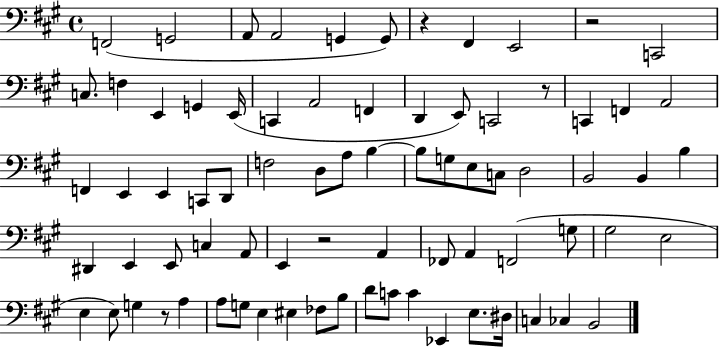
{
  \clef bass
  \time 4/4
  \defaultTimeSignature
  \key a \major
  f,2( g,2 | a,8 a,2 g,4 g,8) | r4 fis,4 e,2 | r2 c,2 | \break c8. f4 e,4 g,4 e,16( | c,4 a,2 f,4 | d,4 e,8) c,2 r8 | c,4 f,4 a,2 | \break f,4 e,4 e,4 c,8 d,8 | f2 d8 a8 b4~ | b8 g8 e8 c8 d2 | b,2 b,4 b4 | \break dis,4 e,4 e,8 c4 a,8 | e,4 r2 a,4 | fes,8 a,4 f,2( g8 | gis2 e2 | \break e4 e8) g4 r8 a4 | a8 g8 e4 eis4 fes8 b8 | d'8 c'8 c'4 ees,4 e8. dis16 | c4 ces4 b,2 | \break \bar "|."
}